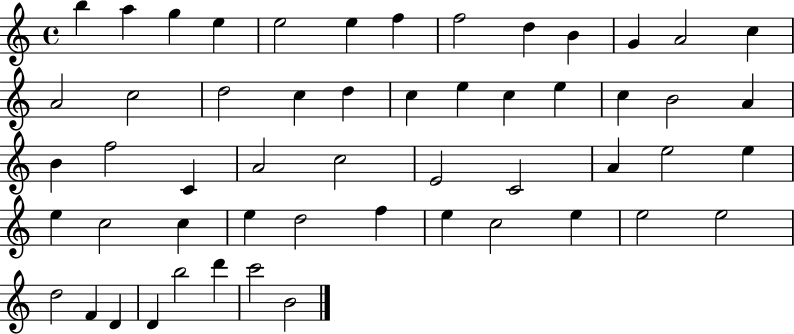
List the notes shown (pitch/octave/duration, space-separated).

B5/q A5/q G5/q E5/q E5/h E5/q F5/q F5/h D5/q B4/q G4/q A4/h C5/q A4/h C5/h D5/h C5/q D5/q C5/q E5/q C5/q E5/q C5/q B4/h A4/q B4/q F5/h C4/q A4/h C5/h E4/h C4/h A4/q E5/h E5/q E5/q C5/h C5/q E5/q D5/h F5/q E5/q C5/h E5/q E5/h E5/h D5/h F4/q D4/q D4/q B5/h D6/q C6/h B4/h